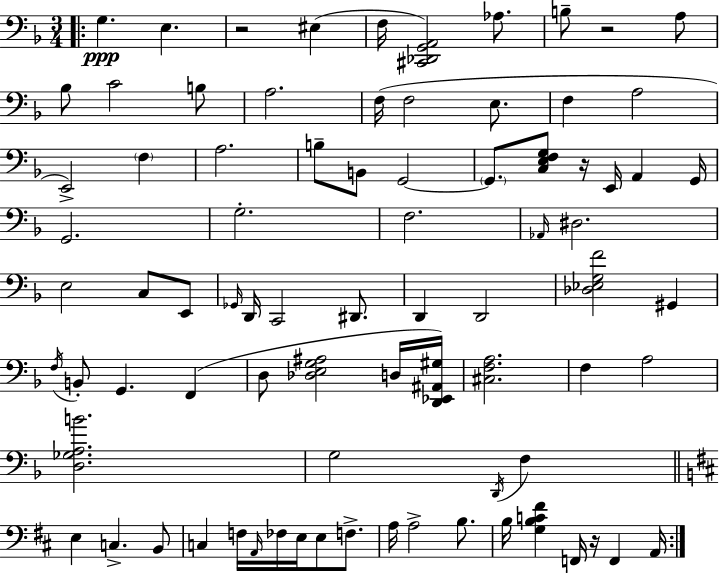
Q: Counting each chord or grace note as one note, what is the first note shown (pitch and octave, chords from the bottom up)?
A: G3